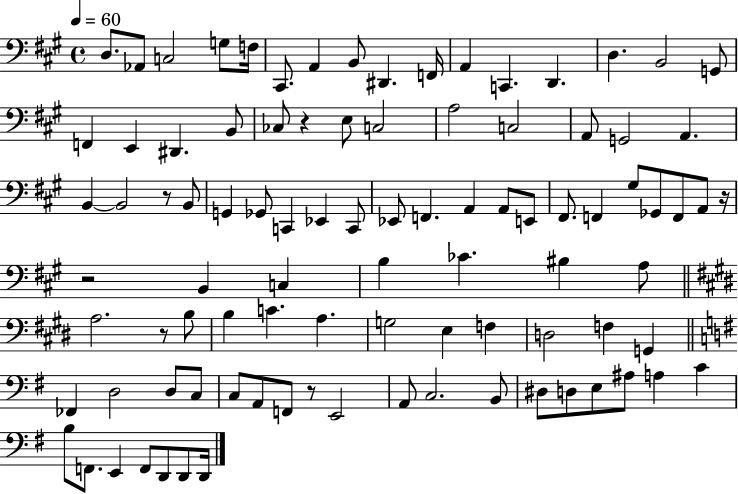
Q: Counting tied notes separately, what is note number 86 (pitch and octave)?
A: D2